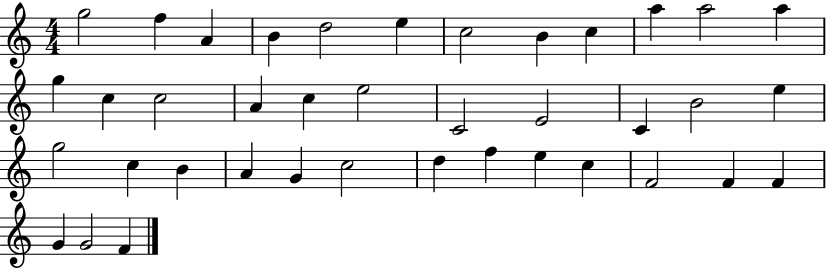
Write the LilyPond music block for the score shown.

{
  \clef treble
  \numericTimeSignature
  \time 4/4
  \key c \major
  g''2 f''4 a'4 | b'4 d''2 e''4 | c''2 b'4 c''4 | a''4 a''2 a''4 | \break g''4 c''4 c''2 | a'4 c''4 e''2 | c'2 e'2 | c'4 b'2 e''4 | \break g''2 c''4 b'4 | a'4 g'4 c''2 | d''4 f''4 e''4 c''4 | f'2 f'4 f'4 | \break g'4 g'2 f'4 | \bar "|."
}